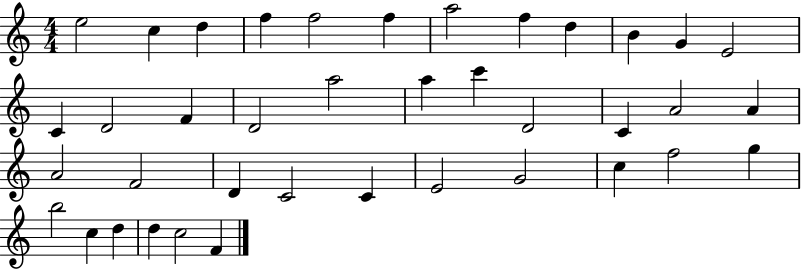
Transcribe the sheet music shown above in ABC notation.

X:1
T:
M:4/4
L:1/8
K:C
e4 c2 d2 | f2 f4 f2 | a4 f2 d2 | B2 G2 E4 |
C2 D4 F2 | D4 a4 | a2 c'2 D4 | C2 A4 A2 |
A4 F4 | D2 C4 C2 | E4 G4 | c2 f4 g2 |
b4 c2 d2 | d2 c4 F2 |]